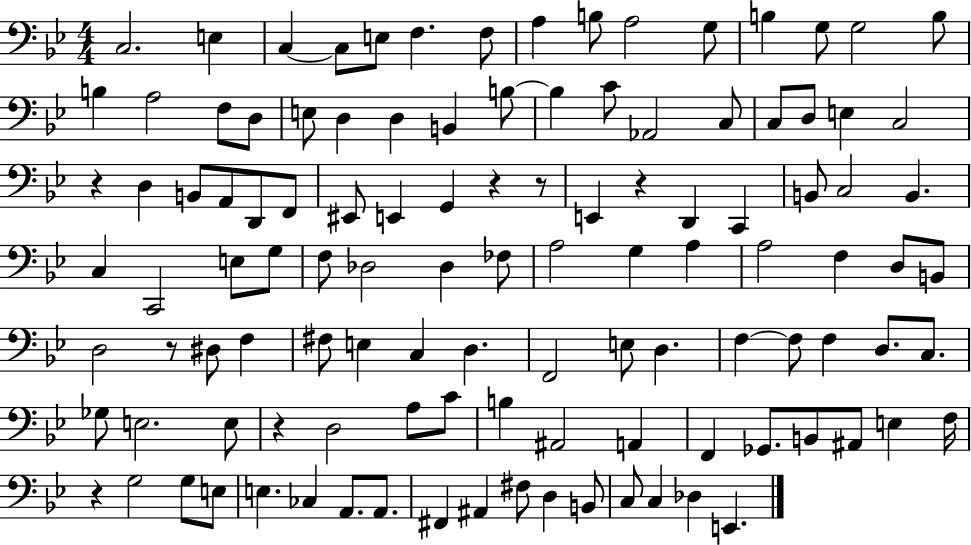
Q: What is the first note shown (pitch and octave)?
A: C3